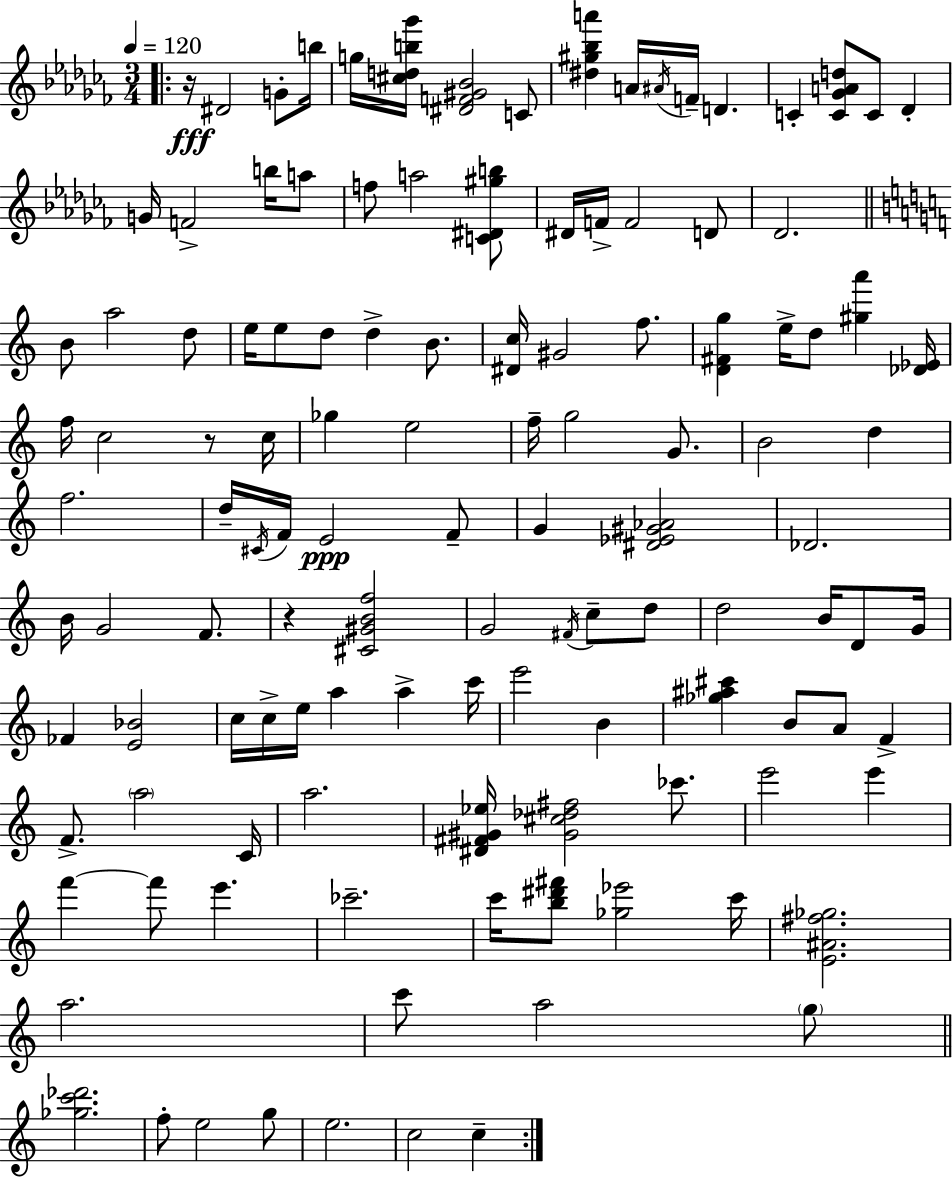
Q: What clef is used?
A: treble